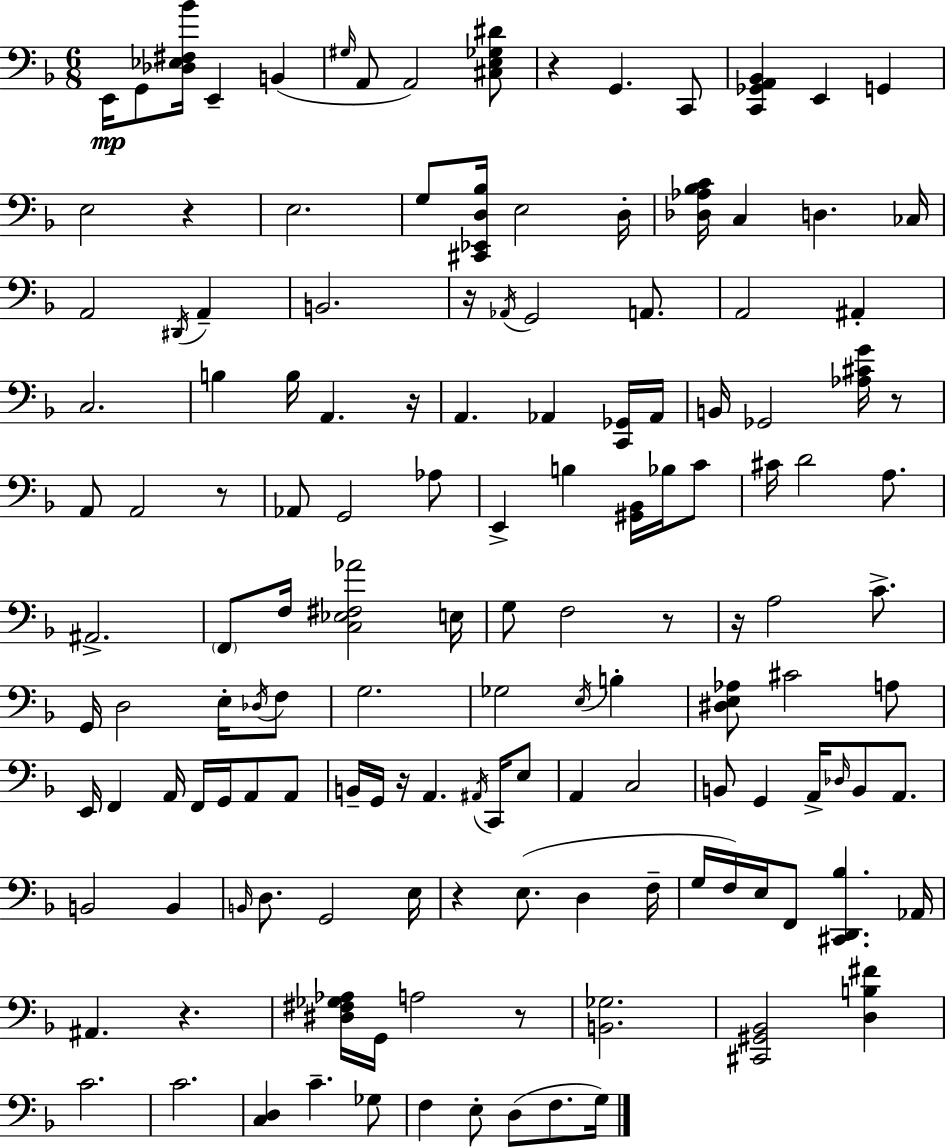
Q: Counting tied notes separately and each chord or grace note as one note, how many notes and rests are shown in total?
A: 143